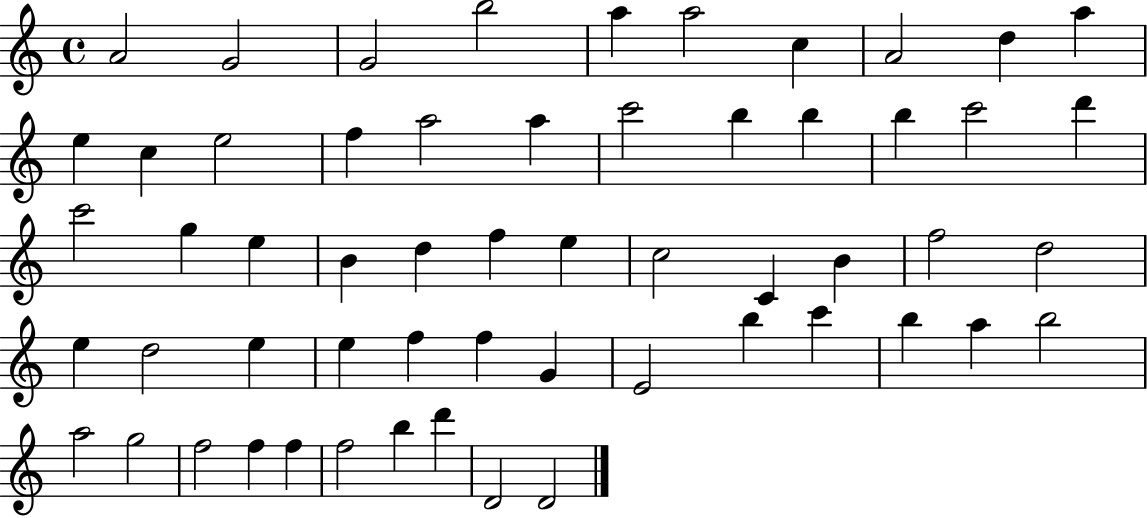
X:1
T:
M:C
L:1/8
K:C
A4 G4 | G4 b4 | a2 a4 c2 | A4 d2 a2 |
e2 c2 e4 | f2 a4 a2 | c'4 b2 b2 | b2 c'4 d'2 |
c'4 g2 e2 | B2 d2 f2 e2 | c4 C2 B2 | f4 d4 |
e2 d4 e2 | e2 f2 f2 G2 | E4 b2 c'2 | b2 a2 b4 |
a4 g4 | f4 f2 f2 | f4 b2 d'2 | D4 D4 |]